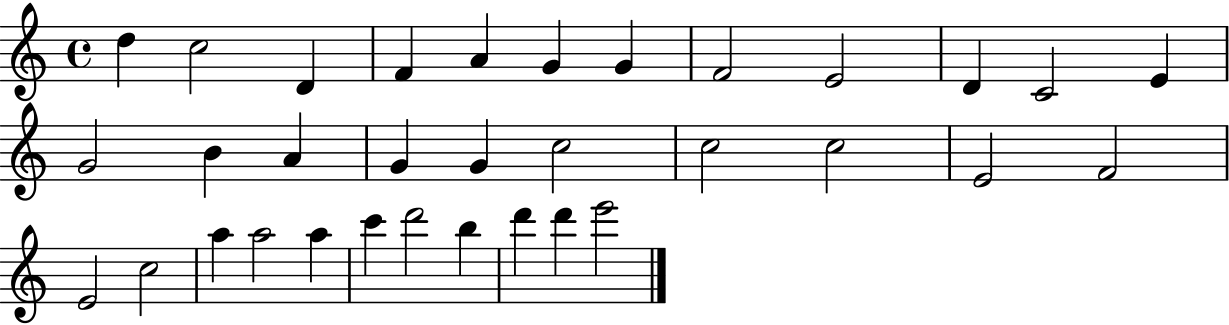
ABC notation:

X:1
T:
M:C
L:1/8
K:C
d2 c4 D2 | F2 A2 G2 G2 | F4 E4 | D2 C4 E2 |
G4 B2 A2 | G2 G2 c4 | c4 c4 | E4 F4 |
E4 c4 | a2 a4 a2 | c'2 d'4 b2 | d'2 d'2 e'4 |]